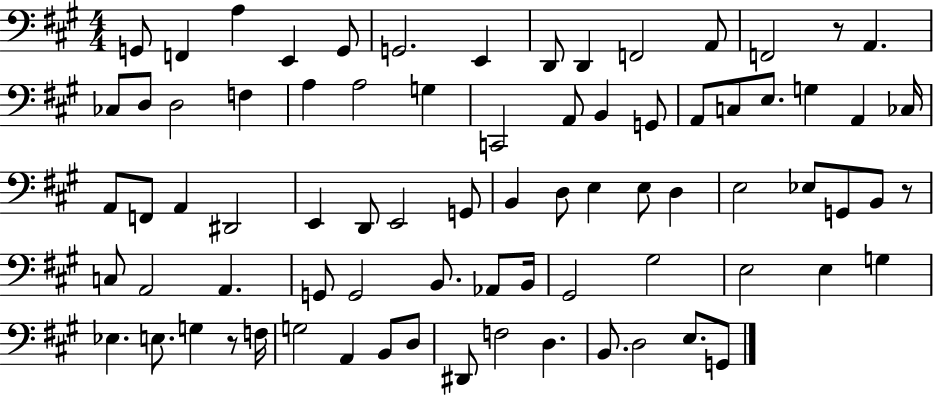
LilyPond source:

{
  \clef bass
  \numericTimeSignature
  \time 4/4
  \key a \major
  g,8 f,4 a4 e,4 g,8 | g,2. e,4 | d,8 d,4 f,2 a,8 | f,2 r8 a,4. | \break ces8 d8 d2 f4 | a4 a2 g4 | c,2 a,8 b,4 g,8 | a,8 c8 e8. g4 a,4 ces16 | \break a,8 f,8 a,4 dis,2 | e,4 d,8 e,2 g,8 | b,4 d8 e4 e8 d4 | e2 ees8 g,8 b,8 r8 | \break c8 a,2 a,4. | g,8 g,2 b,8. aes,8 b,16 | gis,2 gis2 | e2 e4 g4 | \break ees4. e8. g4 r8 f16 | g2 a,4 b,8 d8 | dis,8 f2 d4. | b,8. d2 e8. g,8 | \break \bar "|."
}